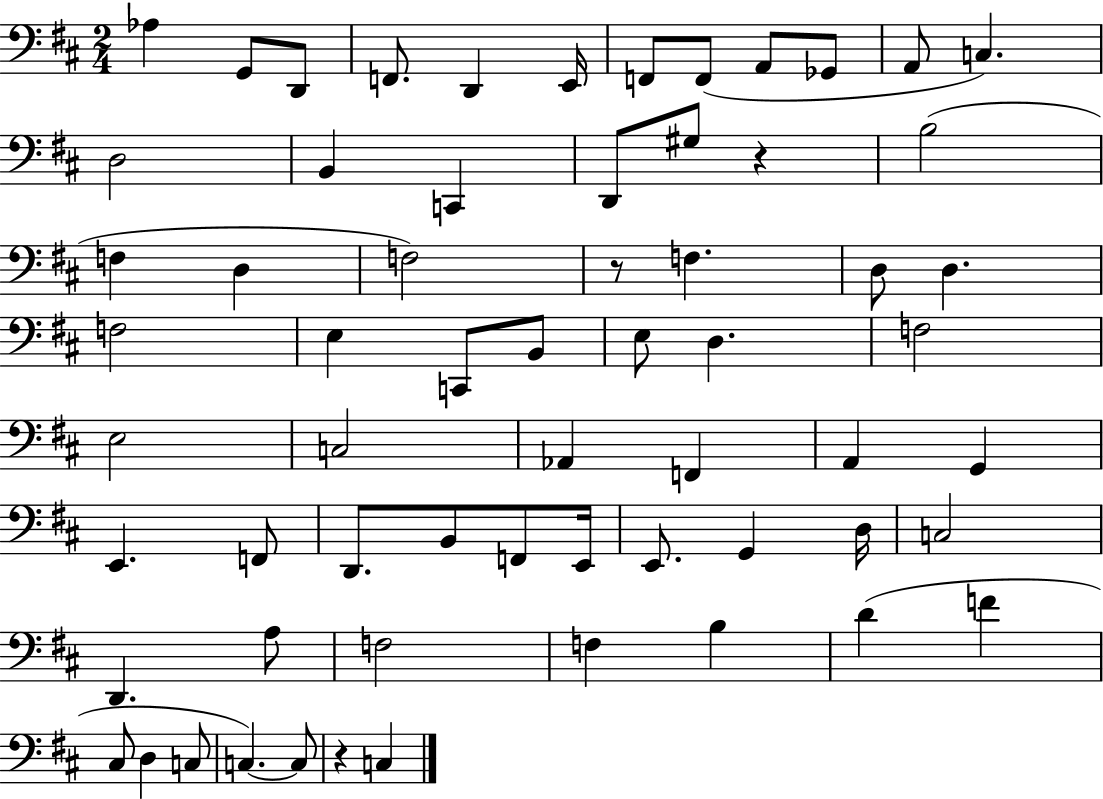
Ab3/q G2/e D2/e F2/e. D2/q E2/s F2/e F2/e A2/e Gb2/e A2/e C3/q. D3/h B2/q C2/q D2/e G#3/e R/q B3/h F3/q D3/q F3/h R/e F3/q. D3/e D3/q. F3/h E3/q C2/e B2/e E3/e D3/q. F3/h E3/h C3/h Ab2/q F2/q A2/q G2/q E2/q. F2/e D2/e. B2/e F2/e E2/s E2/e. G2/q D3/s C3/h D2/q. A3/e F3/h F3/q B3/q D4/q F4/q C#3/e D3/q C3/e C3/q. C3/e R/q C3/q